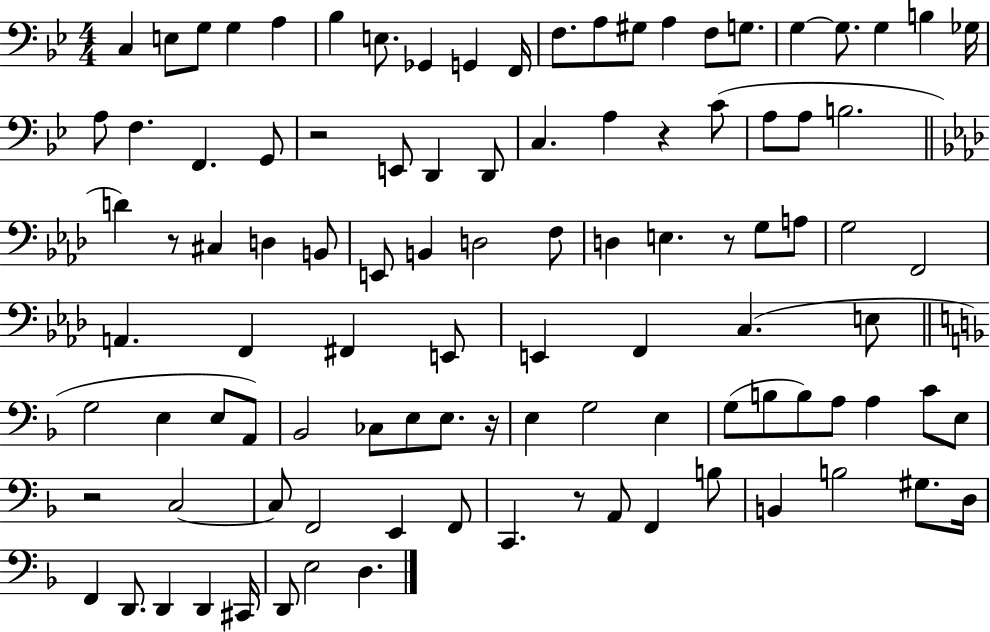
{
  \clef bass
  \numericTimeSignature
  \time 4/4
  \key bes \major
  c4 e8 g8 g4 a4 | bes4 e8. ges,4 g,4 f,16 | f8. a8 gis8 a4 f8 g8. | g4~ g8. g4 b4 ges16 | \break a8 f4. f,4. g,8 | r2 e,8 d,4 d,8 | c4. a4 r4 c'8( | a8 a8 b2. | \break \bar "||" \break \key aes \major d'4) r8 cis4 d4 b,8 | e,8 b,4 d2 f8 | d4 e4. r8 g8 a8 | g2 f,2 | \break a,4. f,4 fis,4 e,8 | e,4 f,4 c4.( e8 | \bar "||" \break \key f \major g2 e4 e8 a,8) | bes,2 ces8 e8 e8. r16 | e4 g2 e4 | g8( b8 b8) a8 a4 c'8 e8 | \break r2 c2~ | c8 f,2 e,4 f,8 | c,4. r8 a,8 f,4 b8 | b,4 b2 gis8. d16 | \break f,4 d,8. d,4 d,4 cis,16 | d,8 e2 d4. | \bar "|."
}